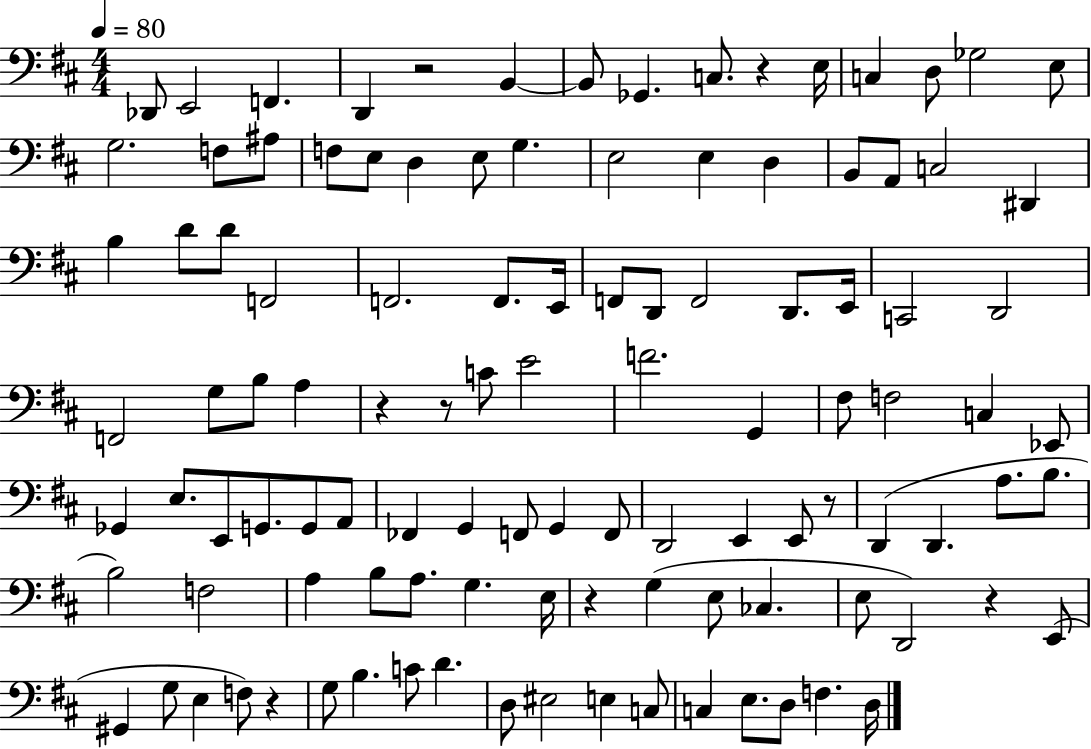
Db2/e E2/h F2/q. D2/q R/h B2/q B2/e Gb2/q. C3/e. R/q E3/s C3/q D3/e Gb3/h E3/e G3/h. F3/e A#3/e F3/e E3/e D3/q E3/e G3/q. E3/h E3/q D3/q B2/e A2/e C3/h D#2/q B3/q D4/e D4/e F2/h F2/h. F2/e. E2/s F2/e D2/e F2/h D2/e. E2/s C2/h D2/h F2/h G3/e B3/e A3/q R/q R/e C4/e E4/h F4/h. G2/q F#3/e F3/h C3/q Eb2/e Gb2/q E3/e. E2/e G2/e. G2/e A2/e Fb2/q G2/q F2/e G2/q F2/e D2/h E2/q E2/e R/e D2/q D2/q. A3/e. B3/e. B3/h F3/h A3/q B3/e A3/e. G3/q. E3/s R/q G3/q E3/e Cb3/q. E3/e D2/h R/q E2/e G#2/q G3/e E3/q F3/e R/q G3/e B3/q. C4/e D4/q. D3/e E#3/h E3/q C3/e C3/q E3/e. D3/e F3/q. D3/s